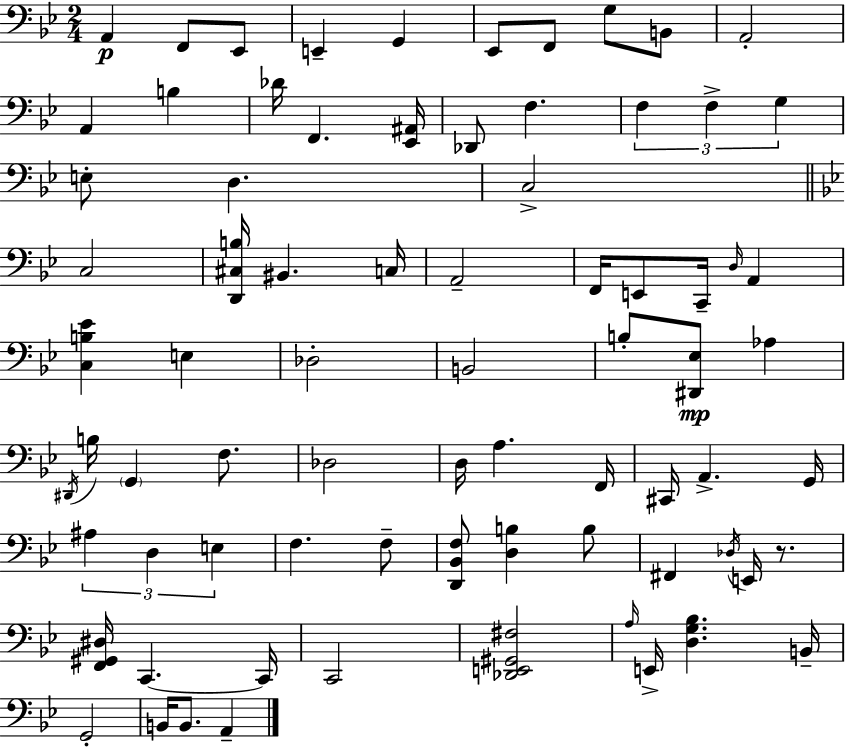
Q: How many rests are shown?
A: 1